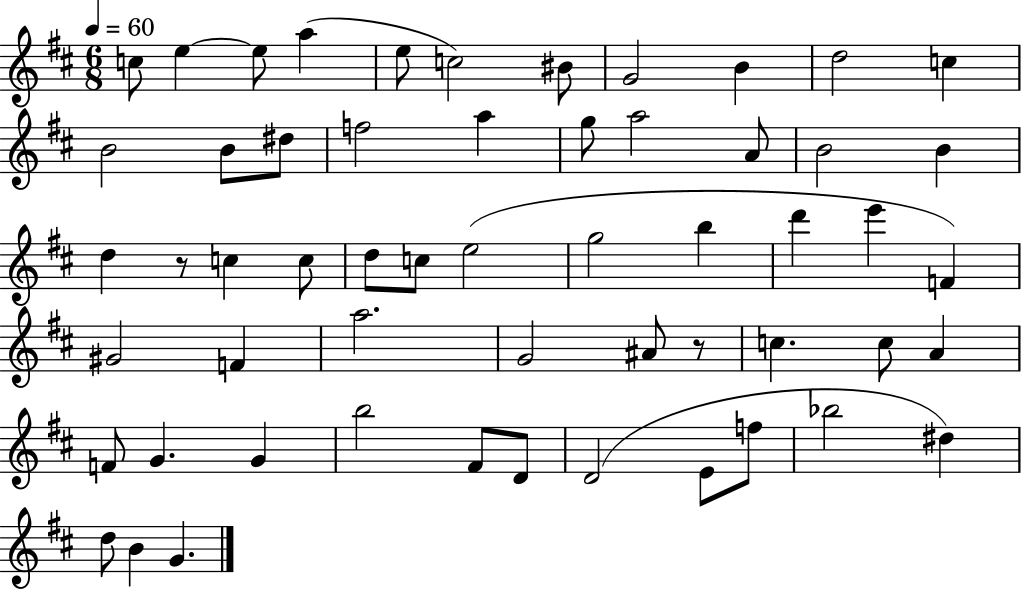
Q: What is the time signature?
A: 6/8